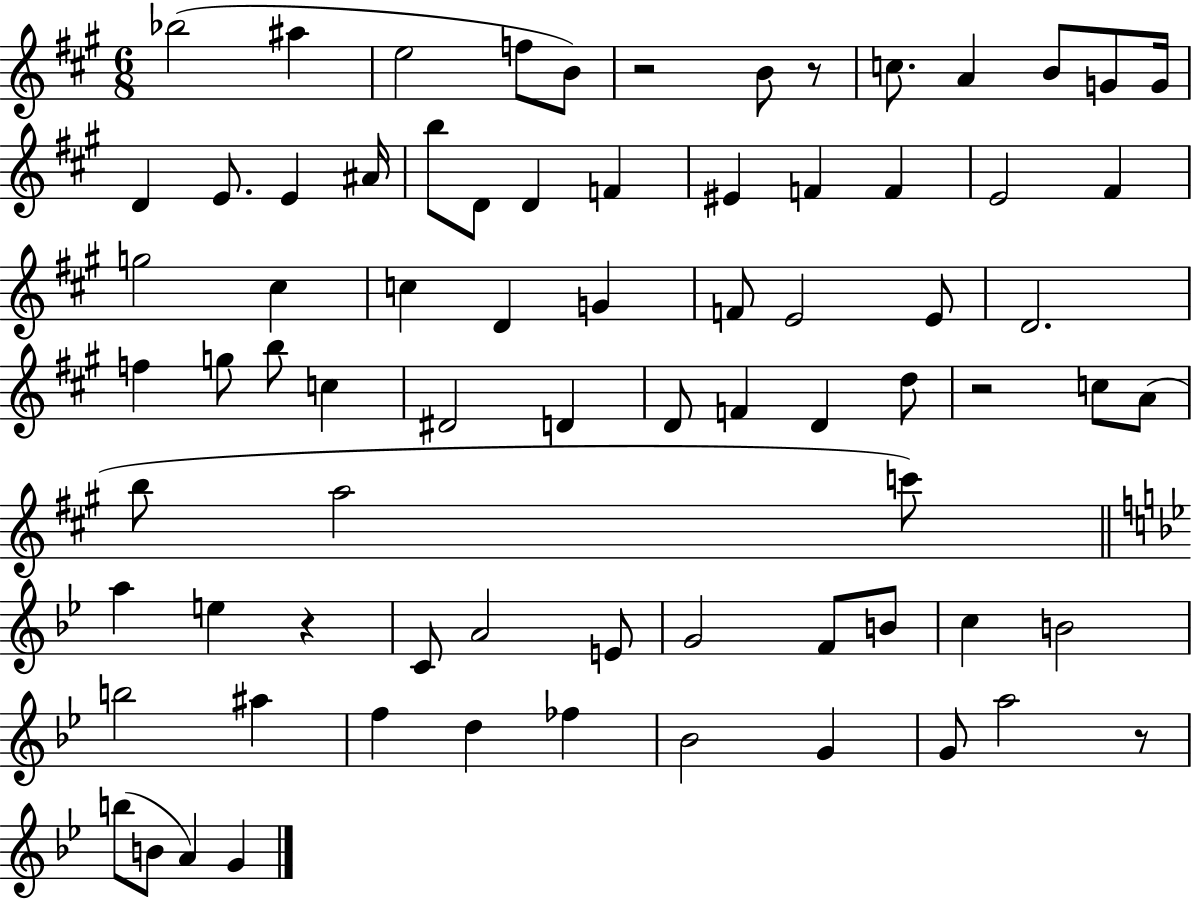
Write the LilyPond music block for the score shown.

{
  \clef treble
  \numericTimeSignature
  \time 6/8
  \key a \major
  bes''2( ais''4 | e''2 f''8 b'8) | r2 b'8 r8 | c''8. a'4 b'8 g'8 g'16 | \break d'4 e'8. e'4 ais'16 | b''8 d'8 d'4 f'4 | eis'4 f'4 f'4 | e'2 fis'4 | \break g''2 cis''4 | c''4 d'4 g'4 | f'8 e'2 e'8 | d'2. | \break f''4 g''8 b''8 c''4 | dis'2 d'4 | d'8 f'4 d'4 d''8 | r2 c''8 a'8( | \break b''8 a''2 c'''8) | \bar "||" \break \key bes \major a''4 e''4 r4 | c'8 a'2 e'8 | g'2 f'8 b'8 | c''4 b'2 | \break b''2 ais''4 | f''4 d''4 fes''4 | bes'2 g'4 | g'8 a''2 r8 | \break b''8( b'8 a'4) g'4 | \bar "|."
}